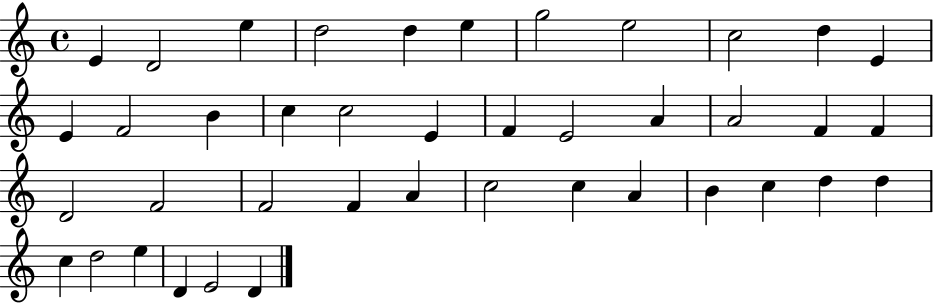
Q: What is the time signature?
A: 4/4